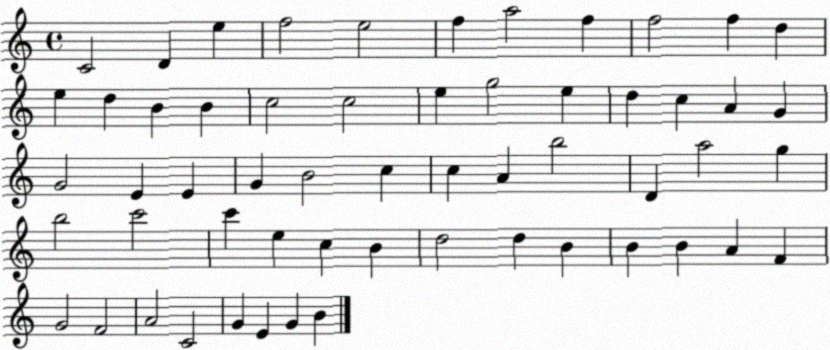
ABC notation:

X:1
T:
M:C
L:1/8
K:C
C4 D2 e2 | f4 e4 | f2 a4 f2 | f4 f2 d2 |
e2 d2 B2 B2 | c4 c4 | e2 g4 e2 | d2 c2 A2 G2 |
G4 E2 E2 | G2 B4 c2 | c2 A2 b4 | D2 a4 g2 |
b4 c'4 | c'2 e2 c2 B2 | d4 d2 B2 | B2 B2 A2 F2 |
G4 F4 | A4 C4 | G2 E2 G2 B2 |]